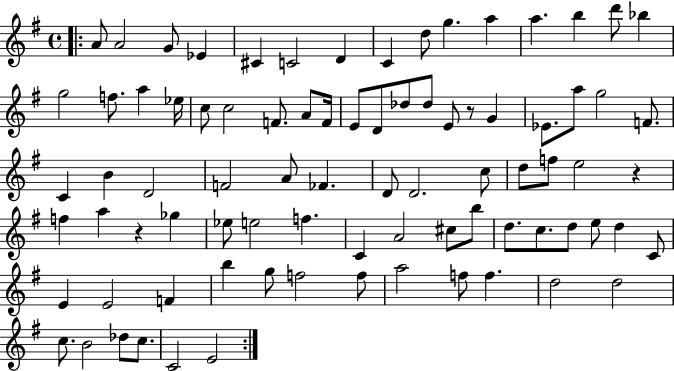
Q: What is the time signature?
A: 4/4